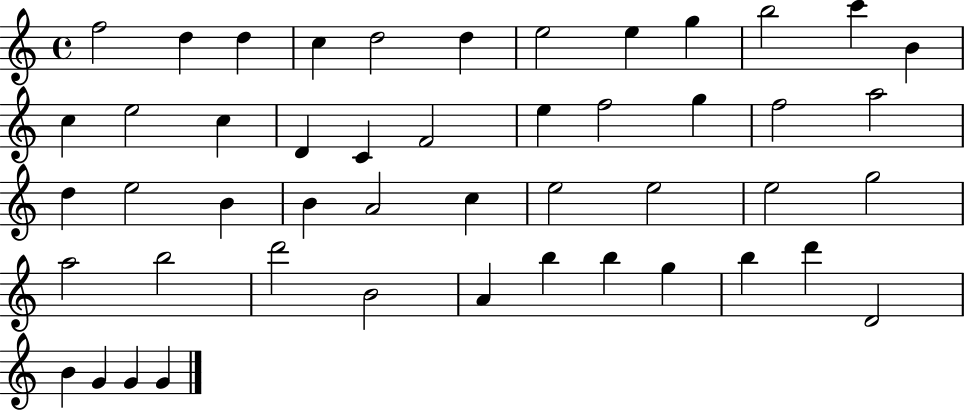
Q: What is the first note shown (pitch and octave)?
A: F5